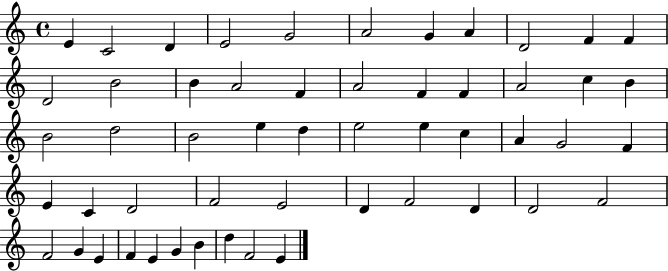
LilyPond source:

{
  \clef treble
  \time 4/4
  \defaultTimeSignature
  \key c \major
  e'4 c'2 d'4 | e'2 g'2 | a'2 g'4 a'4 | d'2 f'4 f'4 | \break d'2 b'2 | b'4 a'2 f'4 | a'2 f'4 f'4 | a'2 c''4 b'4 | \break b'2 d''2 | b'2 e''4 d''4 | e''2 e''4 c''4 | a'4 g'2 f'4 | \break e'4 c'4 d'2 | f'2 e'2 | d'4 f'2 d'4 | d'2 f'2 | \break f'2 g'4 e'4 | f'4 e'4 g'4 b'4 | d''4 f'2 e'4 | \bar "|."
}